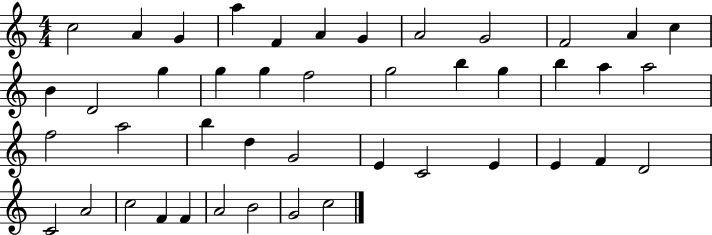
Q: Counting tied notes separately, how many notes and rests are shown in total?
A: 44